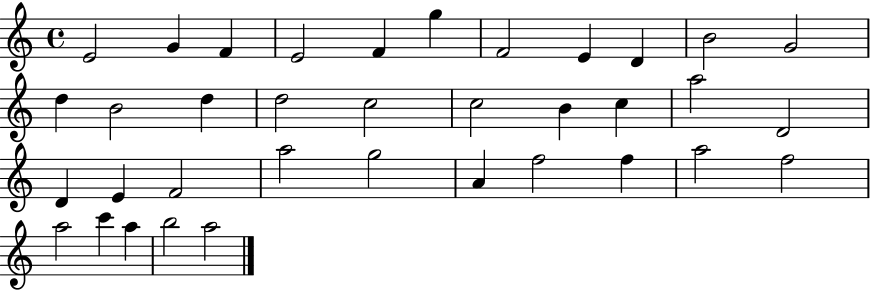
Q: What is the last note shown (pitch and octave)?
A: A5